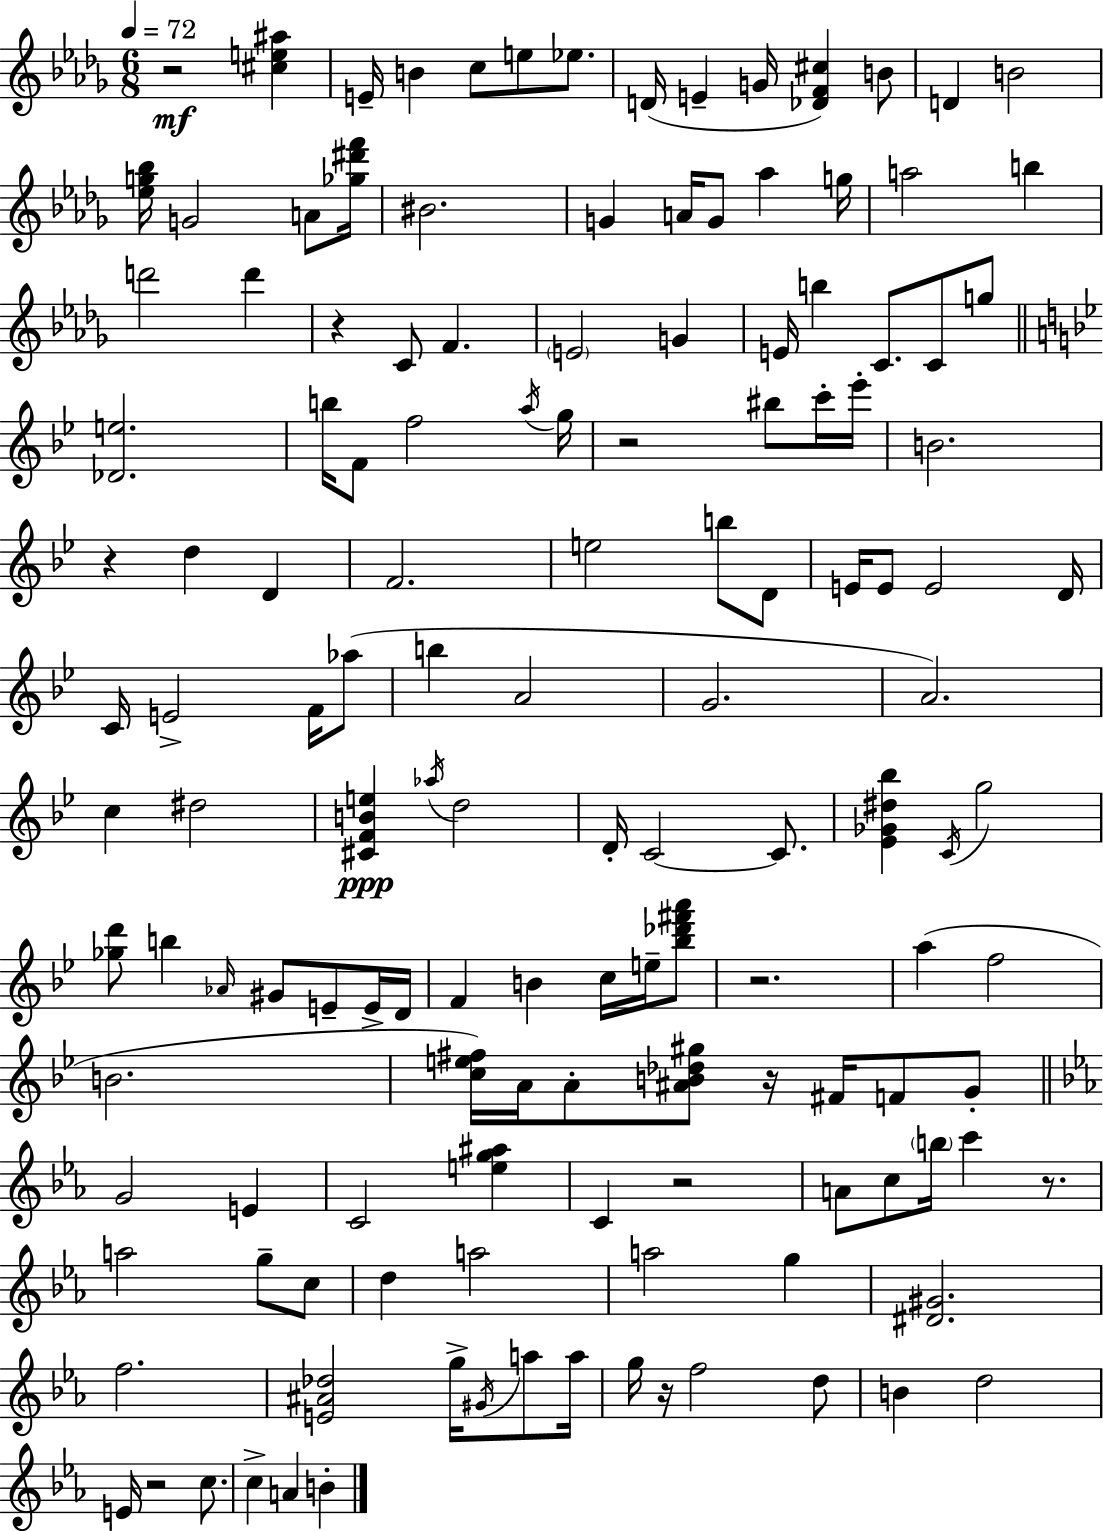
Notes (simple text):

R/h [C#5,E5,A#5]/q E4/s B4/q C5/e E5/e Eb5/e. D4/s E4/q G4/s [Db4,F4,C#5]/q B4/e D4/q B4/h [Eb5,G5,Bb5]/s G4/h A4/e [Gb5,D#6,F6]/s B#4/h. G4/q A4/s G4/e Ab5/q G5/s A5/h B5/q D6/h D6/q R/q C4/e F4/q. E4/h G4/q E4/s B5/q C4/e. C4/e G5/e [Db4,E5]/h. B5/s F4/e F5/h {A5/s} G5/s R/h B#5/e C6/s Eb6/s B4/h. R/q D5/q D4/q F4/h. E5/h B5/e D4/e E4/s E4/e E4/h D4/s C4/s E4/h F4/s Ab5/e B5/q A4/h G4/h. A4/h. C5/q D#5/h [C#4,F4,B4,E5]/q {Ab5/s} D5/h D4/s C4/h C4/e. [Eb4,Gb4,D#5,Bb5]/q {C4/s} G5/h [Gb5,D6]/e B5/q {Ab4/s} G#4/e E4/e E4/s D4/s F4/q B4/q C5/s E5/s [Bb5,Db6,F#6,A6]/e R/h. A5/q F5/h B4/h. [C5,E5,F#5]/s A4/s A4/e [A#4,B4,Db5,G#5]/e R/s F#4/s F4/e G4/e G4/h E4/q C4/h [E5,G5,A#5]/q C4/q R/h A4/e C5/e B5/s C6/q R/e. A5/h G5/e C5/e D5/q A5/h A5/h G5/q [D#4,G#4]/h. F5/h. [E4,A#4,Db5]/h G5/s {G#4/s} A5/e A5/s G5/s R/s F5/h D5/e B4/q D5/h E4/s R/h C5/e. C5/q A4/q B4/q